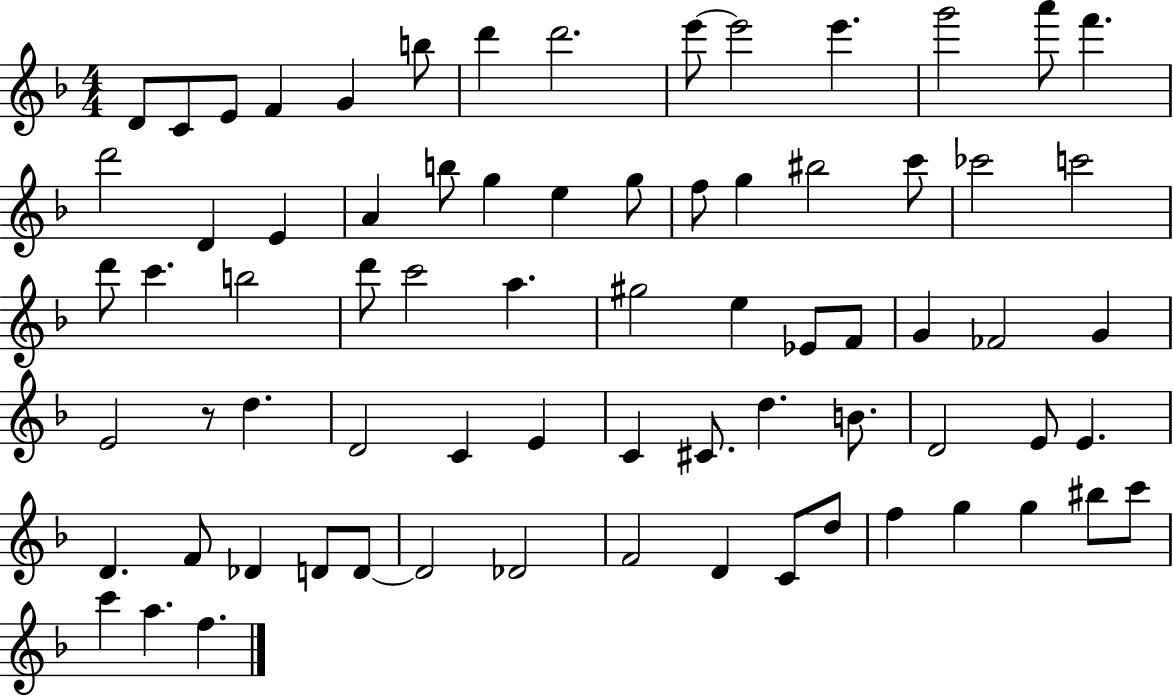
D4/e C4/e E4/e F4/q G4/q B5/e D6/q D6/h. E6/e E6/h E6/q. G6/h A6/e F6/q. D6/h D4/q E4/q A4/q B5/e G5/q E5/q G5/e F5/e G5/q B#5/h C6/e Cb6/h C6/h D6/e C6/q. B5/h D6/e C6/h A5/q. G#5/h E5/q Eb4/e F4/e G4/q Fb4/h G4/q E4/h R/e D5/q. D4/h C4/q E4/q C4/q C#4/e. D5/q. B4/e. D4/h E4/e E4/q. D4/q. F4/e Db4/q D4/e D4/e D4/h Db4/h F4/h D4/q C4/e D5/e F5/q G5/q G5/q B#5/e C6/e C6/q A5/q. F5/q.